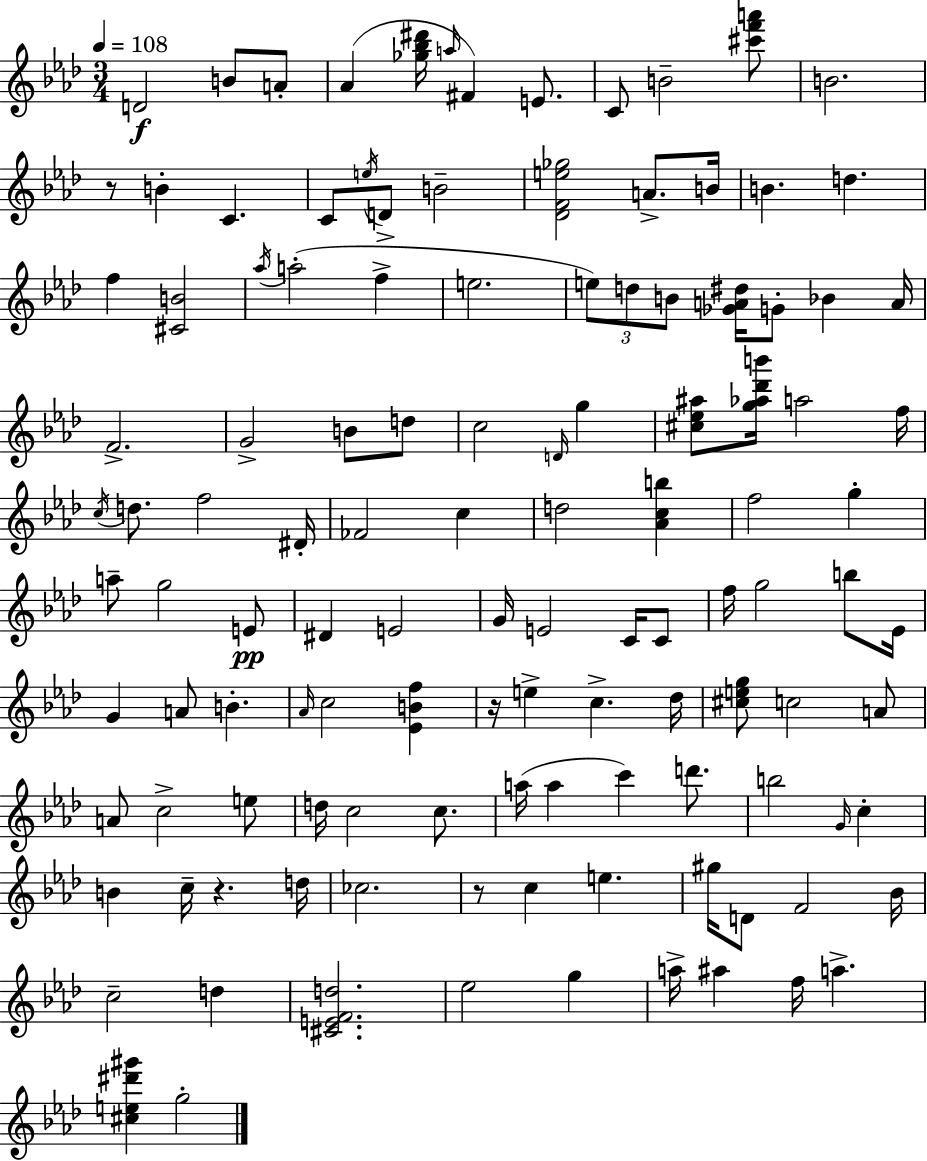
D4/h B4/e A4/e Ab4/q [Gb5,Bb5,D#6]/s {A5/s} F#4/q E4/e. C4/e B4/h [C#6,F6,A6]/e B4/h. R/e B4/q C4/q. C4/e {E5/s} D4/e B4/h [Db4,F4,E5,Gb5]/h A4/e. B4/s B4/q. D5/q. F5/q [C#4,B4]/h {Ab5/s} A5/h F5/q E5/h. 3(E5/e D5/e B4/e) [Gb4,A4,D#5]/s G4/e Bb4/q A4/s F4/h. G4/h B4/e D5/e C5/h {D4/s} G5/q [C#5,Eb5,A#5]/e [G5,Ab5,Db6,B6]/s A5/h F5/s {C5/s} D5/e. F5/h D#4/s Fb4/h C5/q D5/h [Ab4,C5,B5]/q F5/h G5/q A5/e G5/h E4/e D#4/q E4/h G4/s E4/h C4/s C4/e F5/s G5/h B5/e Eb4/s G4/q A4/e B4/q. {Ab4/s} C5/h [Eb4,B4,F5]/q R/s E5/q C5/q. Db5/s [C#5,E5,G5]/e C5/h A4/e A4/e C5/h E5/e D5/s C5/h C5/e. A5/s A5/q C6/q D6/e. B5/h {G4/s} C5/q B4/q C5/s R/q. D5/s Cb5/h. R/e C5/q E5/q. G#5/s D4/e F4/h Bb4/s C5/h D5/q [C#4,E4,F4,D5]/h. Eb5/h G5/q A5/s A#5/q F5/s A5/q. [C#5,E5,D#6,G#6]/q G5/h